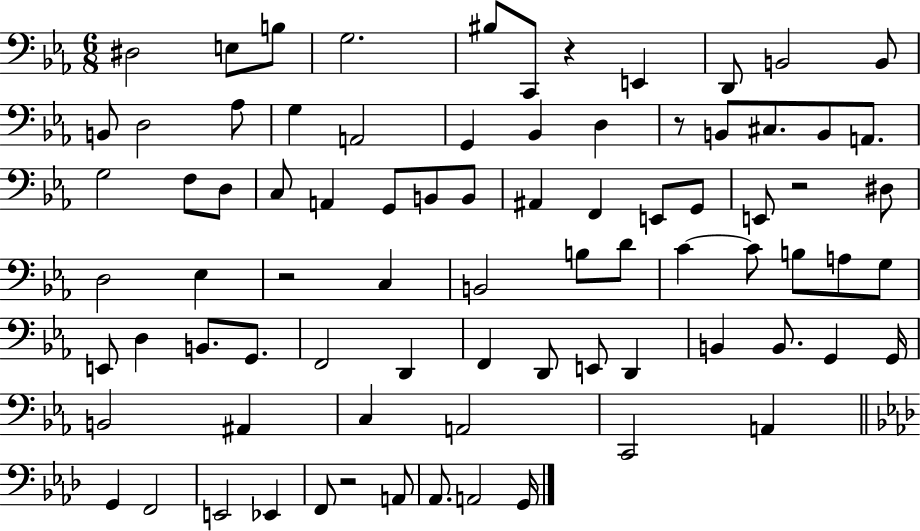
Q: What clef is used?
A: bass